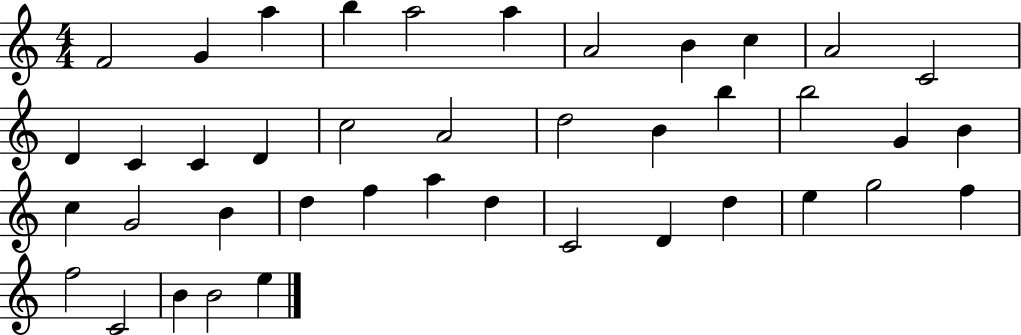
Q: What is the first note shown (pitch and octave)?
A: F4